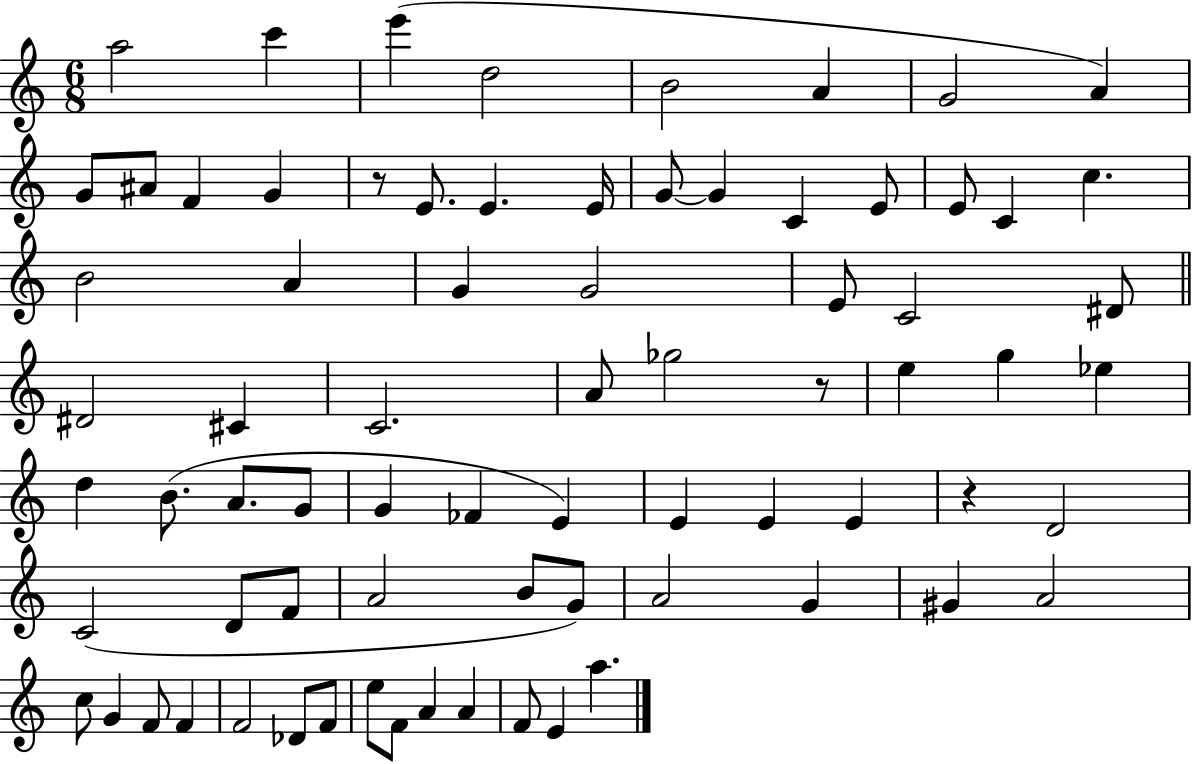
A5/h C6/q E6/q D5/h B4/h A4/q G4/h A4/q G4/e A#4/e F4/q G4/q R/e E4/e. E4/q. E4/s G4/e G4/q C4/q E4/e E4/e C4/q C5/q. B4/h A4/q G4/q G4/h E4/e C4/h D#4/e D#4/h C#4/q C4/h. A4/e Gb5/h R/e E5/q G5/q Eb5/q D5/q B4/e. A4/e. G4/e G4/q Fb4/q E4/q E4/q E4/q E4/q R/q D4/h C4/h D4/e F4/e A4/h B4/e G4/e A4/h G4/q G#4/q A4/h C5/e G4/q F4/e F4/q F4/h Db4/e F4/e E5/e F4/e A4/q A4/q F4/e E4/q A5/q.